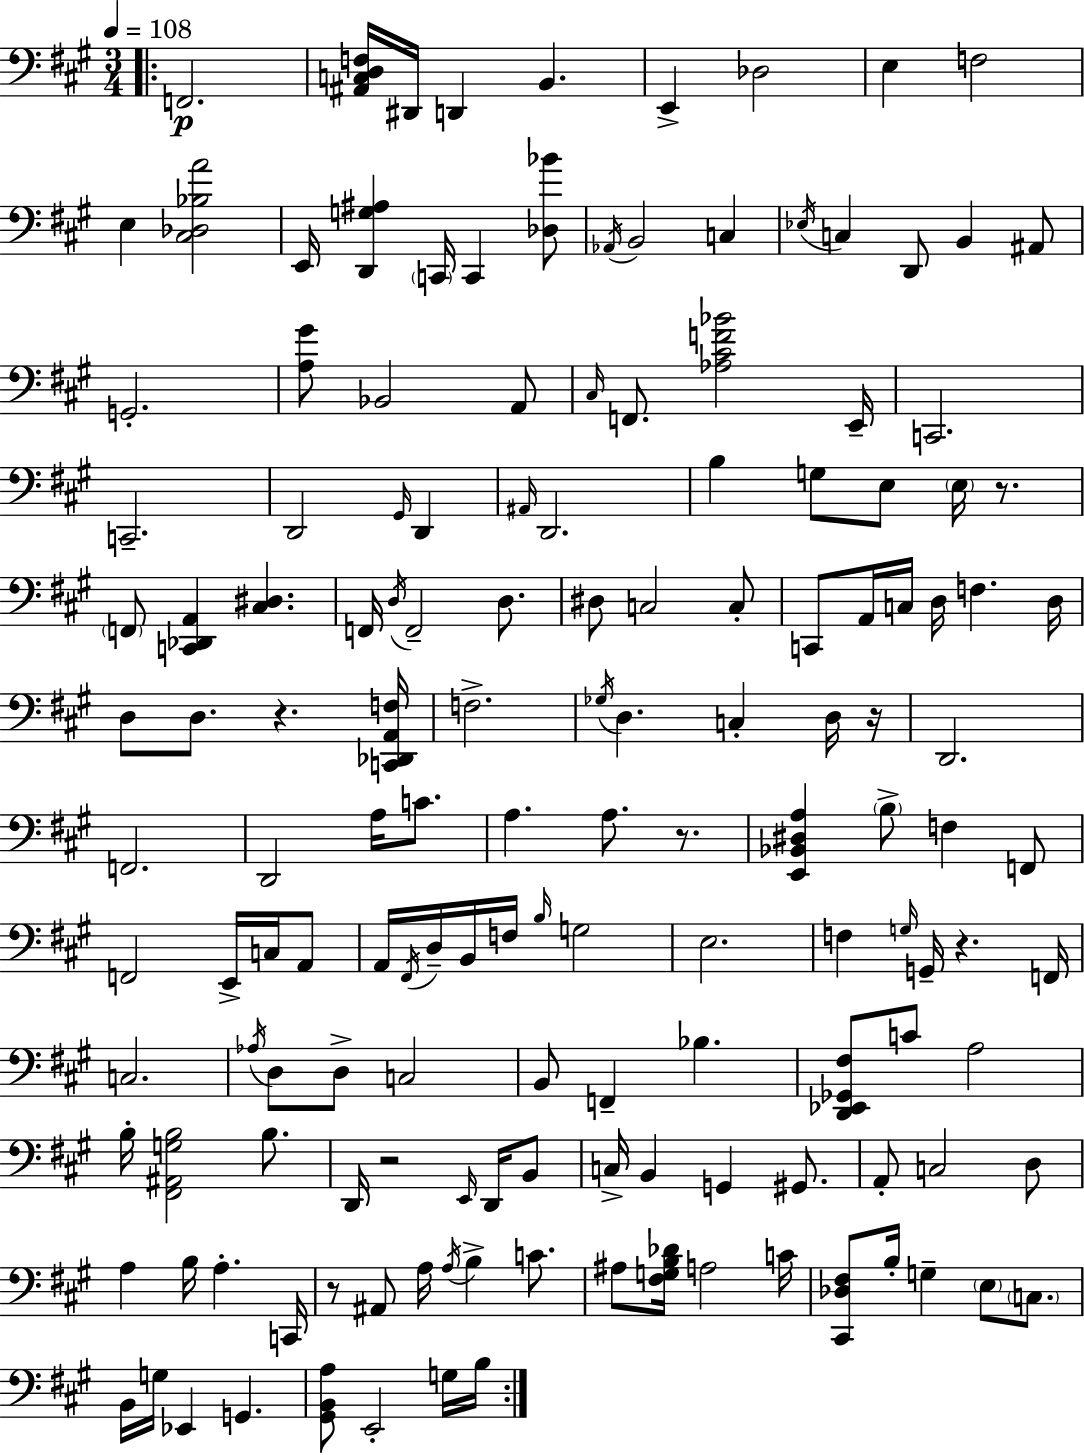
F2/h. [A#2,C3,D3,F3]/s D#2/s D2/q B2/q. E2/q Db3/h E3/q F3/h E3/q [C#3,Db3,Bb3,A4]/h E2/s [D2,G3,A#3]/q C2/s C2/q [Db3,Bb4]/e {Ab2/s} B2/h C3/q {Eb3/s} C3/q D2/e B2/q A#2/e G2/h. [A3,G#4]/e Bb2/h A2/e {C#3/s} F2/e. [Ab3,C#4,F4,Bb4]/h E2/s C2/h. C2/h. D2/h {G#2/s} D2/q {A#2/s} D2/h. B3/q G3/e E3/e E3/s R/e. F2/e [C2,Db2,A2]/q [C#3,D#3]/q. F2/s {D3/s} F2/h D3/e. D#3/e C3/h C3/e C2/e A2/s C3/s D3/s F3/q. D3/s D3/e D3/e. R/q. [C2,Db2,A2,F3]/s F3/h. {Gb3/s} D3/q. C3/q D3/s R/s D2/h. F2/h. D2/h A3/s C4/e. A3/q. A3/e. R/e. [E2,Bb2,D#3,A3]/q B3/e F3/q F2/e F2/h E2/s C3/s A2/e A2/s {F#2/s} D3/s B2/s F3/s {B3/s} G3/h E3/h. F3/q {G3/s} G2/s R/q. F2/s C3/h. {Ab3/s} D3/e D3/e C3/h B2/e F2/q Bb3/q. [D2,Eb2,Gb2,F#3]/e C4/e A3/h B3/s [F#2,A#2,G3,B3]/h B3/e. D2/s R/h {E2/s} D2/s B2/e C3/s B2/q G2/q G#2/e. A2/e C3/h D3/e A3/q B3/s A3/q. C2/s R/e A#2/e A3/s {A3/s} B3/q C4/e. A#3/e [F#3,G3,B3,Db4]/s A3/h C4/s [C#2,Db3,F#3]/e B3/s G3/q E3/e C3/e. B2/s G3/s Eb2/q G2/q. [G#2,B2,A3]/e E2/h G3/s B3/s